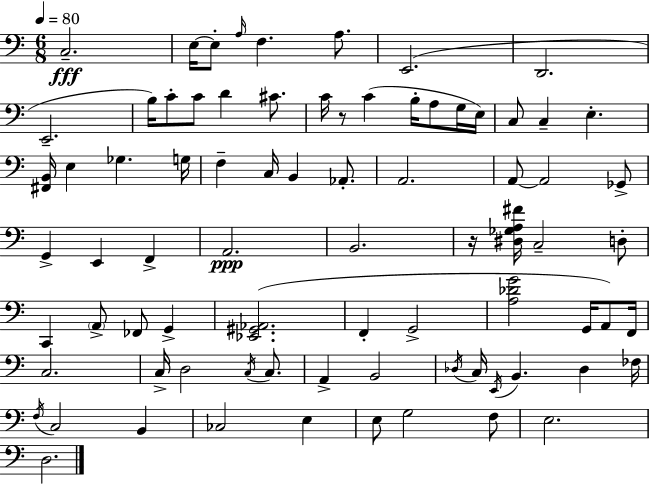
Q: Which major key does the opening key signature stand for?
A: C major